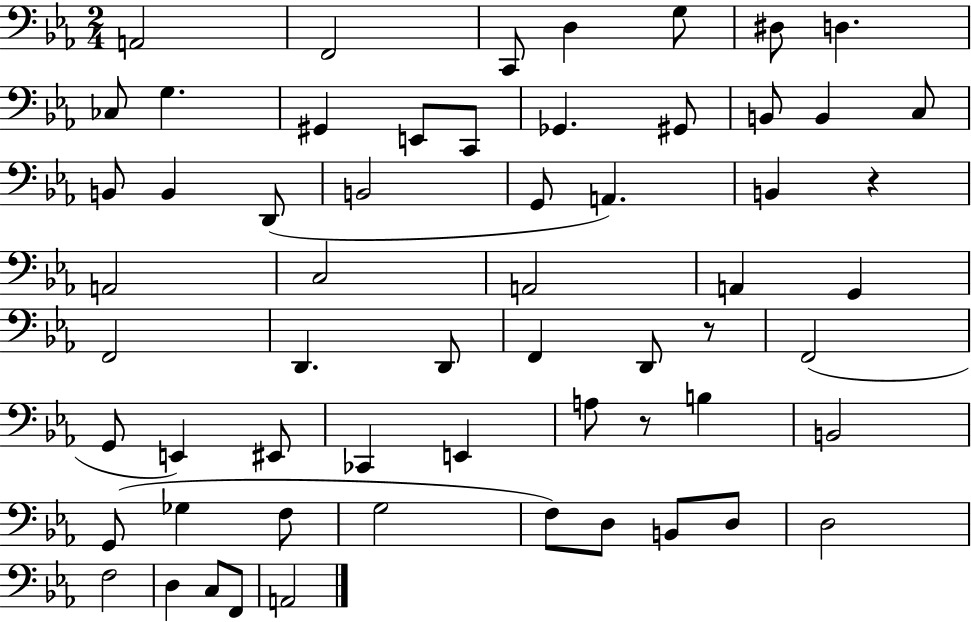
A2/h F2/h C2/e D3/q G3/e D#3/e D3/q. Cb3/e G3/q. G#2/q E2/e C2/e Gb2/q. G#2/e B2/e B2/q C3/e B2/e B2/q D2/e B2/h G2/e A2/q. B2/q R/q A2/h C3/h A2/h A2/q G2/q F2/h D2/q. D2/e F2/q D2/e R/e F2/h G2/e E2/q E#2/e Cb2/q E2/q A3/e R/e B3/q B2/h G2/e Gb3/q F3/e G3/h F3/e D3/e B2/e D3/e D3/h F3/h D3/q C3/e F2/e A2/h